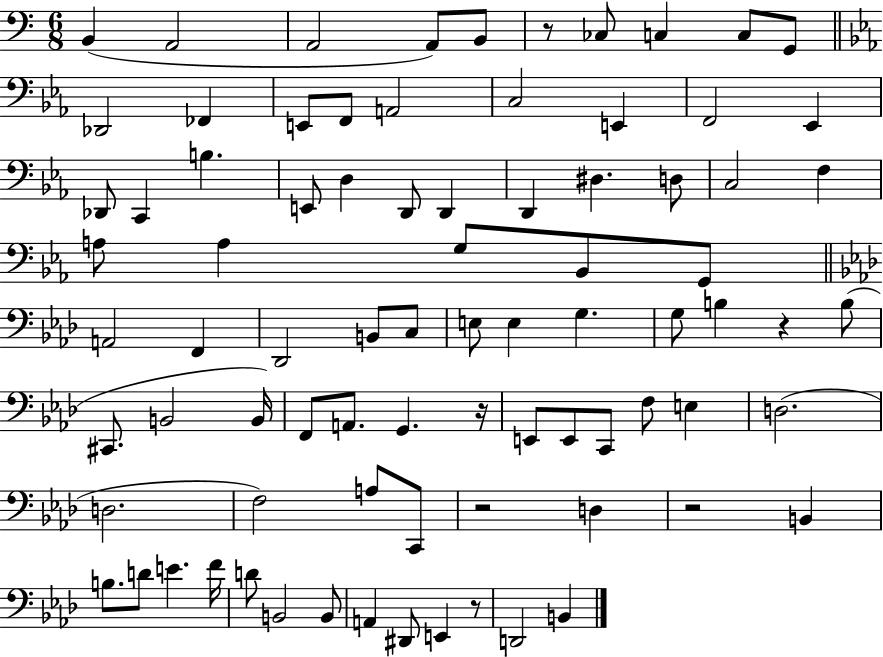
X:1
T:
M:6/8
L:1/8
K:C clef=bass
(B,,2 A,,4 | A,,4 A,,) B,, | z _C, =C,2 =C, G,, ||
K:Cm clef=bass
_D,,4 _F,,2 | =E,, F,, =A,,4 | C,4 =E,,2 | F,,4 E,,2 |
_D,, C,,2 =B,3 | =E,, D,2 D,, D,,2 | D,,2 ^D,3 =D, | C,4 F,2 |
=A, =A,2 G, B,, G,, ||
K:Fm clef=bass
=A,,4 F,,2 | D,,4 =B,, C, | =E, =E,2 G,3 | G, =B,2 z2 (=B, |
^C,,3/2 =B,,4 =B,,/2) | F,, =A,,3/2 G,,3 z/2 | =E,, =E,, C,, F, =E,2 | (=D,6 |
=D,6 | F,4) =A, C,, | z4 =D,2 | z4 =B,,2 |
=B,3/2 =D =E3 F/2 | =D =B,,4 =B,, | =A,,2 ^D,, =E,,2 z | =D,,4 =B,,2 |]